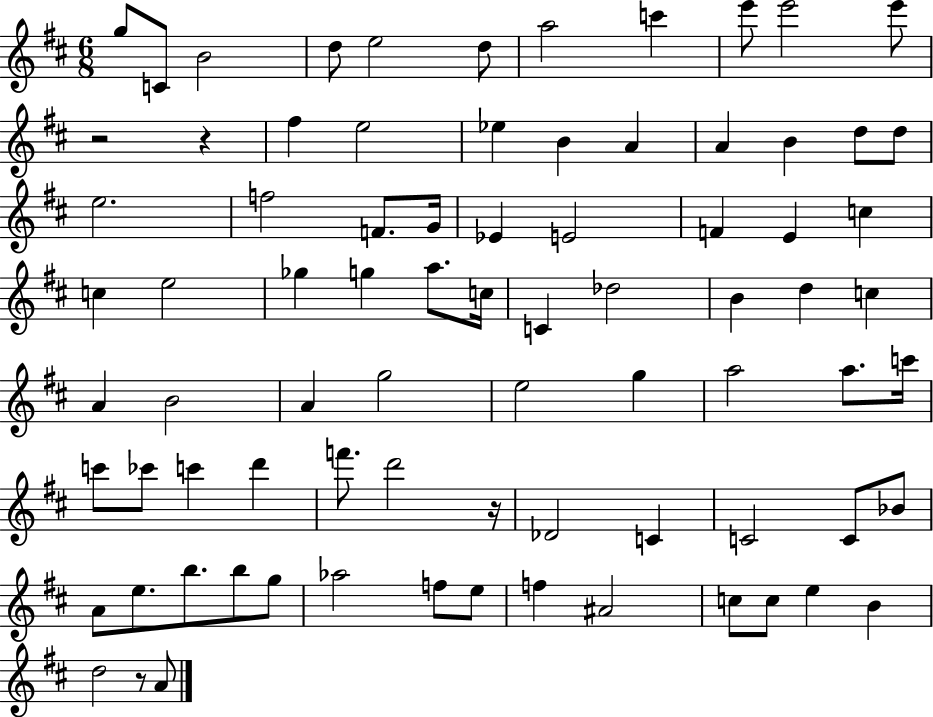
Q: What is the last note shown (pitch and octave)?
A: A4